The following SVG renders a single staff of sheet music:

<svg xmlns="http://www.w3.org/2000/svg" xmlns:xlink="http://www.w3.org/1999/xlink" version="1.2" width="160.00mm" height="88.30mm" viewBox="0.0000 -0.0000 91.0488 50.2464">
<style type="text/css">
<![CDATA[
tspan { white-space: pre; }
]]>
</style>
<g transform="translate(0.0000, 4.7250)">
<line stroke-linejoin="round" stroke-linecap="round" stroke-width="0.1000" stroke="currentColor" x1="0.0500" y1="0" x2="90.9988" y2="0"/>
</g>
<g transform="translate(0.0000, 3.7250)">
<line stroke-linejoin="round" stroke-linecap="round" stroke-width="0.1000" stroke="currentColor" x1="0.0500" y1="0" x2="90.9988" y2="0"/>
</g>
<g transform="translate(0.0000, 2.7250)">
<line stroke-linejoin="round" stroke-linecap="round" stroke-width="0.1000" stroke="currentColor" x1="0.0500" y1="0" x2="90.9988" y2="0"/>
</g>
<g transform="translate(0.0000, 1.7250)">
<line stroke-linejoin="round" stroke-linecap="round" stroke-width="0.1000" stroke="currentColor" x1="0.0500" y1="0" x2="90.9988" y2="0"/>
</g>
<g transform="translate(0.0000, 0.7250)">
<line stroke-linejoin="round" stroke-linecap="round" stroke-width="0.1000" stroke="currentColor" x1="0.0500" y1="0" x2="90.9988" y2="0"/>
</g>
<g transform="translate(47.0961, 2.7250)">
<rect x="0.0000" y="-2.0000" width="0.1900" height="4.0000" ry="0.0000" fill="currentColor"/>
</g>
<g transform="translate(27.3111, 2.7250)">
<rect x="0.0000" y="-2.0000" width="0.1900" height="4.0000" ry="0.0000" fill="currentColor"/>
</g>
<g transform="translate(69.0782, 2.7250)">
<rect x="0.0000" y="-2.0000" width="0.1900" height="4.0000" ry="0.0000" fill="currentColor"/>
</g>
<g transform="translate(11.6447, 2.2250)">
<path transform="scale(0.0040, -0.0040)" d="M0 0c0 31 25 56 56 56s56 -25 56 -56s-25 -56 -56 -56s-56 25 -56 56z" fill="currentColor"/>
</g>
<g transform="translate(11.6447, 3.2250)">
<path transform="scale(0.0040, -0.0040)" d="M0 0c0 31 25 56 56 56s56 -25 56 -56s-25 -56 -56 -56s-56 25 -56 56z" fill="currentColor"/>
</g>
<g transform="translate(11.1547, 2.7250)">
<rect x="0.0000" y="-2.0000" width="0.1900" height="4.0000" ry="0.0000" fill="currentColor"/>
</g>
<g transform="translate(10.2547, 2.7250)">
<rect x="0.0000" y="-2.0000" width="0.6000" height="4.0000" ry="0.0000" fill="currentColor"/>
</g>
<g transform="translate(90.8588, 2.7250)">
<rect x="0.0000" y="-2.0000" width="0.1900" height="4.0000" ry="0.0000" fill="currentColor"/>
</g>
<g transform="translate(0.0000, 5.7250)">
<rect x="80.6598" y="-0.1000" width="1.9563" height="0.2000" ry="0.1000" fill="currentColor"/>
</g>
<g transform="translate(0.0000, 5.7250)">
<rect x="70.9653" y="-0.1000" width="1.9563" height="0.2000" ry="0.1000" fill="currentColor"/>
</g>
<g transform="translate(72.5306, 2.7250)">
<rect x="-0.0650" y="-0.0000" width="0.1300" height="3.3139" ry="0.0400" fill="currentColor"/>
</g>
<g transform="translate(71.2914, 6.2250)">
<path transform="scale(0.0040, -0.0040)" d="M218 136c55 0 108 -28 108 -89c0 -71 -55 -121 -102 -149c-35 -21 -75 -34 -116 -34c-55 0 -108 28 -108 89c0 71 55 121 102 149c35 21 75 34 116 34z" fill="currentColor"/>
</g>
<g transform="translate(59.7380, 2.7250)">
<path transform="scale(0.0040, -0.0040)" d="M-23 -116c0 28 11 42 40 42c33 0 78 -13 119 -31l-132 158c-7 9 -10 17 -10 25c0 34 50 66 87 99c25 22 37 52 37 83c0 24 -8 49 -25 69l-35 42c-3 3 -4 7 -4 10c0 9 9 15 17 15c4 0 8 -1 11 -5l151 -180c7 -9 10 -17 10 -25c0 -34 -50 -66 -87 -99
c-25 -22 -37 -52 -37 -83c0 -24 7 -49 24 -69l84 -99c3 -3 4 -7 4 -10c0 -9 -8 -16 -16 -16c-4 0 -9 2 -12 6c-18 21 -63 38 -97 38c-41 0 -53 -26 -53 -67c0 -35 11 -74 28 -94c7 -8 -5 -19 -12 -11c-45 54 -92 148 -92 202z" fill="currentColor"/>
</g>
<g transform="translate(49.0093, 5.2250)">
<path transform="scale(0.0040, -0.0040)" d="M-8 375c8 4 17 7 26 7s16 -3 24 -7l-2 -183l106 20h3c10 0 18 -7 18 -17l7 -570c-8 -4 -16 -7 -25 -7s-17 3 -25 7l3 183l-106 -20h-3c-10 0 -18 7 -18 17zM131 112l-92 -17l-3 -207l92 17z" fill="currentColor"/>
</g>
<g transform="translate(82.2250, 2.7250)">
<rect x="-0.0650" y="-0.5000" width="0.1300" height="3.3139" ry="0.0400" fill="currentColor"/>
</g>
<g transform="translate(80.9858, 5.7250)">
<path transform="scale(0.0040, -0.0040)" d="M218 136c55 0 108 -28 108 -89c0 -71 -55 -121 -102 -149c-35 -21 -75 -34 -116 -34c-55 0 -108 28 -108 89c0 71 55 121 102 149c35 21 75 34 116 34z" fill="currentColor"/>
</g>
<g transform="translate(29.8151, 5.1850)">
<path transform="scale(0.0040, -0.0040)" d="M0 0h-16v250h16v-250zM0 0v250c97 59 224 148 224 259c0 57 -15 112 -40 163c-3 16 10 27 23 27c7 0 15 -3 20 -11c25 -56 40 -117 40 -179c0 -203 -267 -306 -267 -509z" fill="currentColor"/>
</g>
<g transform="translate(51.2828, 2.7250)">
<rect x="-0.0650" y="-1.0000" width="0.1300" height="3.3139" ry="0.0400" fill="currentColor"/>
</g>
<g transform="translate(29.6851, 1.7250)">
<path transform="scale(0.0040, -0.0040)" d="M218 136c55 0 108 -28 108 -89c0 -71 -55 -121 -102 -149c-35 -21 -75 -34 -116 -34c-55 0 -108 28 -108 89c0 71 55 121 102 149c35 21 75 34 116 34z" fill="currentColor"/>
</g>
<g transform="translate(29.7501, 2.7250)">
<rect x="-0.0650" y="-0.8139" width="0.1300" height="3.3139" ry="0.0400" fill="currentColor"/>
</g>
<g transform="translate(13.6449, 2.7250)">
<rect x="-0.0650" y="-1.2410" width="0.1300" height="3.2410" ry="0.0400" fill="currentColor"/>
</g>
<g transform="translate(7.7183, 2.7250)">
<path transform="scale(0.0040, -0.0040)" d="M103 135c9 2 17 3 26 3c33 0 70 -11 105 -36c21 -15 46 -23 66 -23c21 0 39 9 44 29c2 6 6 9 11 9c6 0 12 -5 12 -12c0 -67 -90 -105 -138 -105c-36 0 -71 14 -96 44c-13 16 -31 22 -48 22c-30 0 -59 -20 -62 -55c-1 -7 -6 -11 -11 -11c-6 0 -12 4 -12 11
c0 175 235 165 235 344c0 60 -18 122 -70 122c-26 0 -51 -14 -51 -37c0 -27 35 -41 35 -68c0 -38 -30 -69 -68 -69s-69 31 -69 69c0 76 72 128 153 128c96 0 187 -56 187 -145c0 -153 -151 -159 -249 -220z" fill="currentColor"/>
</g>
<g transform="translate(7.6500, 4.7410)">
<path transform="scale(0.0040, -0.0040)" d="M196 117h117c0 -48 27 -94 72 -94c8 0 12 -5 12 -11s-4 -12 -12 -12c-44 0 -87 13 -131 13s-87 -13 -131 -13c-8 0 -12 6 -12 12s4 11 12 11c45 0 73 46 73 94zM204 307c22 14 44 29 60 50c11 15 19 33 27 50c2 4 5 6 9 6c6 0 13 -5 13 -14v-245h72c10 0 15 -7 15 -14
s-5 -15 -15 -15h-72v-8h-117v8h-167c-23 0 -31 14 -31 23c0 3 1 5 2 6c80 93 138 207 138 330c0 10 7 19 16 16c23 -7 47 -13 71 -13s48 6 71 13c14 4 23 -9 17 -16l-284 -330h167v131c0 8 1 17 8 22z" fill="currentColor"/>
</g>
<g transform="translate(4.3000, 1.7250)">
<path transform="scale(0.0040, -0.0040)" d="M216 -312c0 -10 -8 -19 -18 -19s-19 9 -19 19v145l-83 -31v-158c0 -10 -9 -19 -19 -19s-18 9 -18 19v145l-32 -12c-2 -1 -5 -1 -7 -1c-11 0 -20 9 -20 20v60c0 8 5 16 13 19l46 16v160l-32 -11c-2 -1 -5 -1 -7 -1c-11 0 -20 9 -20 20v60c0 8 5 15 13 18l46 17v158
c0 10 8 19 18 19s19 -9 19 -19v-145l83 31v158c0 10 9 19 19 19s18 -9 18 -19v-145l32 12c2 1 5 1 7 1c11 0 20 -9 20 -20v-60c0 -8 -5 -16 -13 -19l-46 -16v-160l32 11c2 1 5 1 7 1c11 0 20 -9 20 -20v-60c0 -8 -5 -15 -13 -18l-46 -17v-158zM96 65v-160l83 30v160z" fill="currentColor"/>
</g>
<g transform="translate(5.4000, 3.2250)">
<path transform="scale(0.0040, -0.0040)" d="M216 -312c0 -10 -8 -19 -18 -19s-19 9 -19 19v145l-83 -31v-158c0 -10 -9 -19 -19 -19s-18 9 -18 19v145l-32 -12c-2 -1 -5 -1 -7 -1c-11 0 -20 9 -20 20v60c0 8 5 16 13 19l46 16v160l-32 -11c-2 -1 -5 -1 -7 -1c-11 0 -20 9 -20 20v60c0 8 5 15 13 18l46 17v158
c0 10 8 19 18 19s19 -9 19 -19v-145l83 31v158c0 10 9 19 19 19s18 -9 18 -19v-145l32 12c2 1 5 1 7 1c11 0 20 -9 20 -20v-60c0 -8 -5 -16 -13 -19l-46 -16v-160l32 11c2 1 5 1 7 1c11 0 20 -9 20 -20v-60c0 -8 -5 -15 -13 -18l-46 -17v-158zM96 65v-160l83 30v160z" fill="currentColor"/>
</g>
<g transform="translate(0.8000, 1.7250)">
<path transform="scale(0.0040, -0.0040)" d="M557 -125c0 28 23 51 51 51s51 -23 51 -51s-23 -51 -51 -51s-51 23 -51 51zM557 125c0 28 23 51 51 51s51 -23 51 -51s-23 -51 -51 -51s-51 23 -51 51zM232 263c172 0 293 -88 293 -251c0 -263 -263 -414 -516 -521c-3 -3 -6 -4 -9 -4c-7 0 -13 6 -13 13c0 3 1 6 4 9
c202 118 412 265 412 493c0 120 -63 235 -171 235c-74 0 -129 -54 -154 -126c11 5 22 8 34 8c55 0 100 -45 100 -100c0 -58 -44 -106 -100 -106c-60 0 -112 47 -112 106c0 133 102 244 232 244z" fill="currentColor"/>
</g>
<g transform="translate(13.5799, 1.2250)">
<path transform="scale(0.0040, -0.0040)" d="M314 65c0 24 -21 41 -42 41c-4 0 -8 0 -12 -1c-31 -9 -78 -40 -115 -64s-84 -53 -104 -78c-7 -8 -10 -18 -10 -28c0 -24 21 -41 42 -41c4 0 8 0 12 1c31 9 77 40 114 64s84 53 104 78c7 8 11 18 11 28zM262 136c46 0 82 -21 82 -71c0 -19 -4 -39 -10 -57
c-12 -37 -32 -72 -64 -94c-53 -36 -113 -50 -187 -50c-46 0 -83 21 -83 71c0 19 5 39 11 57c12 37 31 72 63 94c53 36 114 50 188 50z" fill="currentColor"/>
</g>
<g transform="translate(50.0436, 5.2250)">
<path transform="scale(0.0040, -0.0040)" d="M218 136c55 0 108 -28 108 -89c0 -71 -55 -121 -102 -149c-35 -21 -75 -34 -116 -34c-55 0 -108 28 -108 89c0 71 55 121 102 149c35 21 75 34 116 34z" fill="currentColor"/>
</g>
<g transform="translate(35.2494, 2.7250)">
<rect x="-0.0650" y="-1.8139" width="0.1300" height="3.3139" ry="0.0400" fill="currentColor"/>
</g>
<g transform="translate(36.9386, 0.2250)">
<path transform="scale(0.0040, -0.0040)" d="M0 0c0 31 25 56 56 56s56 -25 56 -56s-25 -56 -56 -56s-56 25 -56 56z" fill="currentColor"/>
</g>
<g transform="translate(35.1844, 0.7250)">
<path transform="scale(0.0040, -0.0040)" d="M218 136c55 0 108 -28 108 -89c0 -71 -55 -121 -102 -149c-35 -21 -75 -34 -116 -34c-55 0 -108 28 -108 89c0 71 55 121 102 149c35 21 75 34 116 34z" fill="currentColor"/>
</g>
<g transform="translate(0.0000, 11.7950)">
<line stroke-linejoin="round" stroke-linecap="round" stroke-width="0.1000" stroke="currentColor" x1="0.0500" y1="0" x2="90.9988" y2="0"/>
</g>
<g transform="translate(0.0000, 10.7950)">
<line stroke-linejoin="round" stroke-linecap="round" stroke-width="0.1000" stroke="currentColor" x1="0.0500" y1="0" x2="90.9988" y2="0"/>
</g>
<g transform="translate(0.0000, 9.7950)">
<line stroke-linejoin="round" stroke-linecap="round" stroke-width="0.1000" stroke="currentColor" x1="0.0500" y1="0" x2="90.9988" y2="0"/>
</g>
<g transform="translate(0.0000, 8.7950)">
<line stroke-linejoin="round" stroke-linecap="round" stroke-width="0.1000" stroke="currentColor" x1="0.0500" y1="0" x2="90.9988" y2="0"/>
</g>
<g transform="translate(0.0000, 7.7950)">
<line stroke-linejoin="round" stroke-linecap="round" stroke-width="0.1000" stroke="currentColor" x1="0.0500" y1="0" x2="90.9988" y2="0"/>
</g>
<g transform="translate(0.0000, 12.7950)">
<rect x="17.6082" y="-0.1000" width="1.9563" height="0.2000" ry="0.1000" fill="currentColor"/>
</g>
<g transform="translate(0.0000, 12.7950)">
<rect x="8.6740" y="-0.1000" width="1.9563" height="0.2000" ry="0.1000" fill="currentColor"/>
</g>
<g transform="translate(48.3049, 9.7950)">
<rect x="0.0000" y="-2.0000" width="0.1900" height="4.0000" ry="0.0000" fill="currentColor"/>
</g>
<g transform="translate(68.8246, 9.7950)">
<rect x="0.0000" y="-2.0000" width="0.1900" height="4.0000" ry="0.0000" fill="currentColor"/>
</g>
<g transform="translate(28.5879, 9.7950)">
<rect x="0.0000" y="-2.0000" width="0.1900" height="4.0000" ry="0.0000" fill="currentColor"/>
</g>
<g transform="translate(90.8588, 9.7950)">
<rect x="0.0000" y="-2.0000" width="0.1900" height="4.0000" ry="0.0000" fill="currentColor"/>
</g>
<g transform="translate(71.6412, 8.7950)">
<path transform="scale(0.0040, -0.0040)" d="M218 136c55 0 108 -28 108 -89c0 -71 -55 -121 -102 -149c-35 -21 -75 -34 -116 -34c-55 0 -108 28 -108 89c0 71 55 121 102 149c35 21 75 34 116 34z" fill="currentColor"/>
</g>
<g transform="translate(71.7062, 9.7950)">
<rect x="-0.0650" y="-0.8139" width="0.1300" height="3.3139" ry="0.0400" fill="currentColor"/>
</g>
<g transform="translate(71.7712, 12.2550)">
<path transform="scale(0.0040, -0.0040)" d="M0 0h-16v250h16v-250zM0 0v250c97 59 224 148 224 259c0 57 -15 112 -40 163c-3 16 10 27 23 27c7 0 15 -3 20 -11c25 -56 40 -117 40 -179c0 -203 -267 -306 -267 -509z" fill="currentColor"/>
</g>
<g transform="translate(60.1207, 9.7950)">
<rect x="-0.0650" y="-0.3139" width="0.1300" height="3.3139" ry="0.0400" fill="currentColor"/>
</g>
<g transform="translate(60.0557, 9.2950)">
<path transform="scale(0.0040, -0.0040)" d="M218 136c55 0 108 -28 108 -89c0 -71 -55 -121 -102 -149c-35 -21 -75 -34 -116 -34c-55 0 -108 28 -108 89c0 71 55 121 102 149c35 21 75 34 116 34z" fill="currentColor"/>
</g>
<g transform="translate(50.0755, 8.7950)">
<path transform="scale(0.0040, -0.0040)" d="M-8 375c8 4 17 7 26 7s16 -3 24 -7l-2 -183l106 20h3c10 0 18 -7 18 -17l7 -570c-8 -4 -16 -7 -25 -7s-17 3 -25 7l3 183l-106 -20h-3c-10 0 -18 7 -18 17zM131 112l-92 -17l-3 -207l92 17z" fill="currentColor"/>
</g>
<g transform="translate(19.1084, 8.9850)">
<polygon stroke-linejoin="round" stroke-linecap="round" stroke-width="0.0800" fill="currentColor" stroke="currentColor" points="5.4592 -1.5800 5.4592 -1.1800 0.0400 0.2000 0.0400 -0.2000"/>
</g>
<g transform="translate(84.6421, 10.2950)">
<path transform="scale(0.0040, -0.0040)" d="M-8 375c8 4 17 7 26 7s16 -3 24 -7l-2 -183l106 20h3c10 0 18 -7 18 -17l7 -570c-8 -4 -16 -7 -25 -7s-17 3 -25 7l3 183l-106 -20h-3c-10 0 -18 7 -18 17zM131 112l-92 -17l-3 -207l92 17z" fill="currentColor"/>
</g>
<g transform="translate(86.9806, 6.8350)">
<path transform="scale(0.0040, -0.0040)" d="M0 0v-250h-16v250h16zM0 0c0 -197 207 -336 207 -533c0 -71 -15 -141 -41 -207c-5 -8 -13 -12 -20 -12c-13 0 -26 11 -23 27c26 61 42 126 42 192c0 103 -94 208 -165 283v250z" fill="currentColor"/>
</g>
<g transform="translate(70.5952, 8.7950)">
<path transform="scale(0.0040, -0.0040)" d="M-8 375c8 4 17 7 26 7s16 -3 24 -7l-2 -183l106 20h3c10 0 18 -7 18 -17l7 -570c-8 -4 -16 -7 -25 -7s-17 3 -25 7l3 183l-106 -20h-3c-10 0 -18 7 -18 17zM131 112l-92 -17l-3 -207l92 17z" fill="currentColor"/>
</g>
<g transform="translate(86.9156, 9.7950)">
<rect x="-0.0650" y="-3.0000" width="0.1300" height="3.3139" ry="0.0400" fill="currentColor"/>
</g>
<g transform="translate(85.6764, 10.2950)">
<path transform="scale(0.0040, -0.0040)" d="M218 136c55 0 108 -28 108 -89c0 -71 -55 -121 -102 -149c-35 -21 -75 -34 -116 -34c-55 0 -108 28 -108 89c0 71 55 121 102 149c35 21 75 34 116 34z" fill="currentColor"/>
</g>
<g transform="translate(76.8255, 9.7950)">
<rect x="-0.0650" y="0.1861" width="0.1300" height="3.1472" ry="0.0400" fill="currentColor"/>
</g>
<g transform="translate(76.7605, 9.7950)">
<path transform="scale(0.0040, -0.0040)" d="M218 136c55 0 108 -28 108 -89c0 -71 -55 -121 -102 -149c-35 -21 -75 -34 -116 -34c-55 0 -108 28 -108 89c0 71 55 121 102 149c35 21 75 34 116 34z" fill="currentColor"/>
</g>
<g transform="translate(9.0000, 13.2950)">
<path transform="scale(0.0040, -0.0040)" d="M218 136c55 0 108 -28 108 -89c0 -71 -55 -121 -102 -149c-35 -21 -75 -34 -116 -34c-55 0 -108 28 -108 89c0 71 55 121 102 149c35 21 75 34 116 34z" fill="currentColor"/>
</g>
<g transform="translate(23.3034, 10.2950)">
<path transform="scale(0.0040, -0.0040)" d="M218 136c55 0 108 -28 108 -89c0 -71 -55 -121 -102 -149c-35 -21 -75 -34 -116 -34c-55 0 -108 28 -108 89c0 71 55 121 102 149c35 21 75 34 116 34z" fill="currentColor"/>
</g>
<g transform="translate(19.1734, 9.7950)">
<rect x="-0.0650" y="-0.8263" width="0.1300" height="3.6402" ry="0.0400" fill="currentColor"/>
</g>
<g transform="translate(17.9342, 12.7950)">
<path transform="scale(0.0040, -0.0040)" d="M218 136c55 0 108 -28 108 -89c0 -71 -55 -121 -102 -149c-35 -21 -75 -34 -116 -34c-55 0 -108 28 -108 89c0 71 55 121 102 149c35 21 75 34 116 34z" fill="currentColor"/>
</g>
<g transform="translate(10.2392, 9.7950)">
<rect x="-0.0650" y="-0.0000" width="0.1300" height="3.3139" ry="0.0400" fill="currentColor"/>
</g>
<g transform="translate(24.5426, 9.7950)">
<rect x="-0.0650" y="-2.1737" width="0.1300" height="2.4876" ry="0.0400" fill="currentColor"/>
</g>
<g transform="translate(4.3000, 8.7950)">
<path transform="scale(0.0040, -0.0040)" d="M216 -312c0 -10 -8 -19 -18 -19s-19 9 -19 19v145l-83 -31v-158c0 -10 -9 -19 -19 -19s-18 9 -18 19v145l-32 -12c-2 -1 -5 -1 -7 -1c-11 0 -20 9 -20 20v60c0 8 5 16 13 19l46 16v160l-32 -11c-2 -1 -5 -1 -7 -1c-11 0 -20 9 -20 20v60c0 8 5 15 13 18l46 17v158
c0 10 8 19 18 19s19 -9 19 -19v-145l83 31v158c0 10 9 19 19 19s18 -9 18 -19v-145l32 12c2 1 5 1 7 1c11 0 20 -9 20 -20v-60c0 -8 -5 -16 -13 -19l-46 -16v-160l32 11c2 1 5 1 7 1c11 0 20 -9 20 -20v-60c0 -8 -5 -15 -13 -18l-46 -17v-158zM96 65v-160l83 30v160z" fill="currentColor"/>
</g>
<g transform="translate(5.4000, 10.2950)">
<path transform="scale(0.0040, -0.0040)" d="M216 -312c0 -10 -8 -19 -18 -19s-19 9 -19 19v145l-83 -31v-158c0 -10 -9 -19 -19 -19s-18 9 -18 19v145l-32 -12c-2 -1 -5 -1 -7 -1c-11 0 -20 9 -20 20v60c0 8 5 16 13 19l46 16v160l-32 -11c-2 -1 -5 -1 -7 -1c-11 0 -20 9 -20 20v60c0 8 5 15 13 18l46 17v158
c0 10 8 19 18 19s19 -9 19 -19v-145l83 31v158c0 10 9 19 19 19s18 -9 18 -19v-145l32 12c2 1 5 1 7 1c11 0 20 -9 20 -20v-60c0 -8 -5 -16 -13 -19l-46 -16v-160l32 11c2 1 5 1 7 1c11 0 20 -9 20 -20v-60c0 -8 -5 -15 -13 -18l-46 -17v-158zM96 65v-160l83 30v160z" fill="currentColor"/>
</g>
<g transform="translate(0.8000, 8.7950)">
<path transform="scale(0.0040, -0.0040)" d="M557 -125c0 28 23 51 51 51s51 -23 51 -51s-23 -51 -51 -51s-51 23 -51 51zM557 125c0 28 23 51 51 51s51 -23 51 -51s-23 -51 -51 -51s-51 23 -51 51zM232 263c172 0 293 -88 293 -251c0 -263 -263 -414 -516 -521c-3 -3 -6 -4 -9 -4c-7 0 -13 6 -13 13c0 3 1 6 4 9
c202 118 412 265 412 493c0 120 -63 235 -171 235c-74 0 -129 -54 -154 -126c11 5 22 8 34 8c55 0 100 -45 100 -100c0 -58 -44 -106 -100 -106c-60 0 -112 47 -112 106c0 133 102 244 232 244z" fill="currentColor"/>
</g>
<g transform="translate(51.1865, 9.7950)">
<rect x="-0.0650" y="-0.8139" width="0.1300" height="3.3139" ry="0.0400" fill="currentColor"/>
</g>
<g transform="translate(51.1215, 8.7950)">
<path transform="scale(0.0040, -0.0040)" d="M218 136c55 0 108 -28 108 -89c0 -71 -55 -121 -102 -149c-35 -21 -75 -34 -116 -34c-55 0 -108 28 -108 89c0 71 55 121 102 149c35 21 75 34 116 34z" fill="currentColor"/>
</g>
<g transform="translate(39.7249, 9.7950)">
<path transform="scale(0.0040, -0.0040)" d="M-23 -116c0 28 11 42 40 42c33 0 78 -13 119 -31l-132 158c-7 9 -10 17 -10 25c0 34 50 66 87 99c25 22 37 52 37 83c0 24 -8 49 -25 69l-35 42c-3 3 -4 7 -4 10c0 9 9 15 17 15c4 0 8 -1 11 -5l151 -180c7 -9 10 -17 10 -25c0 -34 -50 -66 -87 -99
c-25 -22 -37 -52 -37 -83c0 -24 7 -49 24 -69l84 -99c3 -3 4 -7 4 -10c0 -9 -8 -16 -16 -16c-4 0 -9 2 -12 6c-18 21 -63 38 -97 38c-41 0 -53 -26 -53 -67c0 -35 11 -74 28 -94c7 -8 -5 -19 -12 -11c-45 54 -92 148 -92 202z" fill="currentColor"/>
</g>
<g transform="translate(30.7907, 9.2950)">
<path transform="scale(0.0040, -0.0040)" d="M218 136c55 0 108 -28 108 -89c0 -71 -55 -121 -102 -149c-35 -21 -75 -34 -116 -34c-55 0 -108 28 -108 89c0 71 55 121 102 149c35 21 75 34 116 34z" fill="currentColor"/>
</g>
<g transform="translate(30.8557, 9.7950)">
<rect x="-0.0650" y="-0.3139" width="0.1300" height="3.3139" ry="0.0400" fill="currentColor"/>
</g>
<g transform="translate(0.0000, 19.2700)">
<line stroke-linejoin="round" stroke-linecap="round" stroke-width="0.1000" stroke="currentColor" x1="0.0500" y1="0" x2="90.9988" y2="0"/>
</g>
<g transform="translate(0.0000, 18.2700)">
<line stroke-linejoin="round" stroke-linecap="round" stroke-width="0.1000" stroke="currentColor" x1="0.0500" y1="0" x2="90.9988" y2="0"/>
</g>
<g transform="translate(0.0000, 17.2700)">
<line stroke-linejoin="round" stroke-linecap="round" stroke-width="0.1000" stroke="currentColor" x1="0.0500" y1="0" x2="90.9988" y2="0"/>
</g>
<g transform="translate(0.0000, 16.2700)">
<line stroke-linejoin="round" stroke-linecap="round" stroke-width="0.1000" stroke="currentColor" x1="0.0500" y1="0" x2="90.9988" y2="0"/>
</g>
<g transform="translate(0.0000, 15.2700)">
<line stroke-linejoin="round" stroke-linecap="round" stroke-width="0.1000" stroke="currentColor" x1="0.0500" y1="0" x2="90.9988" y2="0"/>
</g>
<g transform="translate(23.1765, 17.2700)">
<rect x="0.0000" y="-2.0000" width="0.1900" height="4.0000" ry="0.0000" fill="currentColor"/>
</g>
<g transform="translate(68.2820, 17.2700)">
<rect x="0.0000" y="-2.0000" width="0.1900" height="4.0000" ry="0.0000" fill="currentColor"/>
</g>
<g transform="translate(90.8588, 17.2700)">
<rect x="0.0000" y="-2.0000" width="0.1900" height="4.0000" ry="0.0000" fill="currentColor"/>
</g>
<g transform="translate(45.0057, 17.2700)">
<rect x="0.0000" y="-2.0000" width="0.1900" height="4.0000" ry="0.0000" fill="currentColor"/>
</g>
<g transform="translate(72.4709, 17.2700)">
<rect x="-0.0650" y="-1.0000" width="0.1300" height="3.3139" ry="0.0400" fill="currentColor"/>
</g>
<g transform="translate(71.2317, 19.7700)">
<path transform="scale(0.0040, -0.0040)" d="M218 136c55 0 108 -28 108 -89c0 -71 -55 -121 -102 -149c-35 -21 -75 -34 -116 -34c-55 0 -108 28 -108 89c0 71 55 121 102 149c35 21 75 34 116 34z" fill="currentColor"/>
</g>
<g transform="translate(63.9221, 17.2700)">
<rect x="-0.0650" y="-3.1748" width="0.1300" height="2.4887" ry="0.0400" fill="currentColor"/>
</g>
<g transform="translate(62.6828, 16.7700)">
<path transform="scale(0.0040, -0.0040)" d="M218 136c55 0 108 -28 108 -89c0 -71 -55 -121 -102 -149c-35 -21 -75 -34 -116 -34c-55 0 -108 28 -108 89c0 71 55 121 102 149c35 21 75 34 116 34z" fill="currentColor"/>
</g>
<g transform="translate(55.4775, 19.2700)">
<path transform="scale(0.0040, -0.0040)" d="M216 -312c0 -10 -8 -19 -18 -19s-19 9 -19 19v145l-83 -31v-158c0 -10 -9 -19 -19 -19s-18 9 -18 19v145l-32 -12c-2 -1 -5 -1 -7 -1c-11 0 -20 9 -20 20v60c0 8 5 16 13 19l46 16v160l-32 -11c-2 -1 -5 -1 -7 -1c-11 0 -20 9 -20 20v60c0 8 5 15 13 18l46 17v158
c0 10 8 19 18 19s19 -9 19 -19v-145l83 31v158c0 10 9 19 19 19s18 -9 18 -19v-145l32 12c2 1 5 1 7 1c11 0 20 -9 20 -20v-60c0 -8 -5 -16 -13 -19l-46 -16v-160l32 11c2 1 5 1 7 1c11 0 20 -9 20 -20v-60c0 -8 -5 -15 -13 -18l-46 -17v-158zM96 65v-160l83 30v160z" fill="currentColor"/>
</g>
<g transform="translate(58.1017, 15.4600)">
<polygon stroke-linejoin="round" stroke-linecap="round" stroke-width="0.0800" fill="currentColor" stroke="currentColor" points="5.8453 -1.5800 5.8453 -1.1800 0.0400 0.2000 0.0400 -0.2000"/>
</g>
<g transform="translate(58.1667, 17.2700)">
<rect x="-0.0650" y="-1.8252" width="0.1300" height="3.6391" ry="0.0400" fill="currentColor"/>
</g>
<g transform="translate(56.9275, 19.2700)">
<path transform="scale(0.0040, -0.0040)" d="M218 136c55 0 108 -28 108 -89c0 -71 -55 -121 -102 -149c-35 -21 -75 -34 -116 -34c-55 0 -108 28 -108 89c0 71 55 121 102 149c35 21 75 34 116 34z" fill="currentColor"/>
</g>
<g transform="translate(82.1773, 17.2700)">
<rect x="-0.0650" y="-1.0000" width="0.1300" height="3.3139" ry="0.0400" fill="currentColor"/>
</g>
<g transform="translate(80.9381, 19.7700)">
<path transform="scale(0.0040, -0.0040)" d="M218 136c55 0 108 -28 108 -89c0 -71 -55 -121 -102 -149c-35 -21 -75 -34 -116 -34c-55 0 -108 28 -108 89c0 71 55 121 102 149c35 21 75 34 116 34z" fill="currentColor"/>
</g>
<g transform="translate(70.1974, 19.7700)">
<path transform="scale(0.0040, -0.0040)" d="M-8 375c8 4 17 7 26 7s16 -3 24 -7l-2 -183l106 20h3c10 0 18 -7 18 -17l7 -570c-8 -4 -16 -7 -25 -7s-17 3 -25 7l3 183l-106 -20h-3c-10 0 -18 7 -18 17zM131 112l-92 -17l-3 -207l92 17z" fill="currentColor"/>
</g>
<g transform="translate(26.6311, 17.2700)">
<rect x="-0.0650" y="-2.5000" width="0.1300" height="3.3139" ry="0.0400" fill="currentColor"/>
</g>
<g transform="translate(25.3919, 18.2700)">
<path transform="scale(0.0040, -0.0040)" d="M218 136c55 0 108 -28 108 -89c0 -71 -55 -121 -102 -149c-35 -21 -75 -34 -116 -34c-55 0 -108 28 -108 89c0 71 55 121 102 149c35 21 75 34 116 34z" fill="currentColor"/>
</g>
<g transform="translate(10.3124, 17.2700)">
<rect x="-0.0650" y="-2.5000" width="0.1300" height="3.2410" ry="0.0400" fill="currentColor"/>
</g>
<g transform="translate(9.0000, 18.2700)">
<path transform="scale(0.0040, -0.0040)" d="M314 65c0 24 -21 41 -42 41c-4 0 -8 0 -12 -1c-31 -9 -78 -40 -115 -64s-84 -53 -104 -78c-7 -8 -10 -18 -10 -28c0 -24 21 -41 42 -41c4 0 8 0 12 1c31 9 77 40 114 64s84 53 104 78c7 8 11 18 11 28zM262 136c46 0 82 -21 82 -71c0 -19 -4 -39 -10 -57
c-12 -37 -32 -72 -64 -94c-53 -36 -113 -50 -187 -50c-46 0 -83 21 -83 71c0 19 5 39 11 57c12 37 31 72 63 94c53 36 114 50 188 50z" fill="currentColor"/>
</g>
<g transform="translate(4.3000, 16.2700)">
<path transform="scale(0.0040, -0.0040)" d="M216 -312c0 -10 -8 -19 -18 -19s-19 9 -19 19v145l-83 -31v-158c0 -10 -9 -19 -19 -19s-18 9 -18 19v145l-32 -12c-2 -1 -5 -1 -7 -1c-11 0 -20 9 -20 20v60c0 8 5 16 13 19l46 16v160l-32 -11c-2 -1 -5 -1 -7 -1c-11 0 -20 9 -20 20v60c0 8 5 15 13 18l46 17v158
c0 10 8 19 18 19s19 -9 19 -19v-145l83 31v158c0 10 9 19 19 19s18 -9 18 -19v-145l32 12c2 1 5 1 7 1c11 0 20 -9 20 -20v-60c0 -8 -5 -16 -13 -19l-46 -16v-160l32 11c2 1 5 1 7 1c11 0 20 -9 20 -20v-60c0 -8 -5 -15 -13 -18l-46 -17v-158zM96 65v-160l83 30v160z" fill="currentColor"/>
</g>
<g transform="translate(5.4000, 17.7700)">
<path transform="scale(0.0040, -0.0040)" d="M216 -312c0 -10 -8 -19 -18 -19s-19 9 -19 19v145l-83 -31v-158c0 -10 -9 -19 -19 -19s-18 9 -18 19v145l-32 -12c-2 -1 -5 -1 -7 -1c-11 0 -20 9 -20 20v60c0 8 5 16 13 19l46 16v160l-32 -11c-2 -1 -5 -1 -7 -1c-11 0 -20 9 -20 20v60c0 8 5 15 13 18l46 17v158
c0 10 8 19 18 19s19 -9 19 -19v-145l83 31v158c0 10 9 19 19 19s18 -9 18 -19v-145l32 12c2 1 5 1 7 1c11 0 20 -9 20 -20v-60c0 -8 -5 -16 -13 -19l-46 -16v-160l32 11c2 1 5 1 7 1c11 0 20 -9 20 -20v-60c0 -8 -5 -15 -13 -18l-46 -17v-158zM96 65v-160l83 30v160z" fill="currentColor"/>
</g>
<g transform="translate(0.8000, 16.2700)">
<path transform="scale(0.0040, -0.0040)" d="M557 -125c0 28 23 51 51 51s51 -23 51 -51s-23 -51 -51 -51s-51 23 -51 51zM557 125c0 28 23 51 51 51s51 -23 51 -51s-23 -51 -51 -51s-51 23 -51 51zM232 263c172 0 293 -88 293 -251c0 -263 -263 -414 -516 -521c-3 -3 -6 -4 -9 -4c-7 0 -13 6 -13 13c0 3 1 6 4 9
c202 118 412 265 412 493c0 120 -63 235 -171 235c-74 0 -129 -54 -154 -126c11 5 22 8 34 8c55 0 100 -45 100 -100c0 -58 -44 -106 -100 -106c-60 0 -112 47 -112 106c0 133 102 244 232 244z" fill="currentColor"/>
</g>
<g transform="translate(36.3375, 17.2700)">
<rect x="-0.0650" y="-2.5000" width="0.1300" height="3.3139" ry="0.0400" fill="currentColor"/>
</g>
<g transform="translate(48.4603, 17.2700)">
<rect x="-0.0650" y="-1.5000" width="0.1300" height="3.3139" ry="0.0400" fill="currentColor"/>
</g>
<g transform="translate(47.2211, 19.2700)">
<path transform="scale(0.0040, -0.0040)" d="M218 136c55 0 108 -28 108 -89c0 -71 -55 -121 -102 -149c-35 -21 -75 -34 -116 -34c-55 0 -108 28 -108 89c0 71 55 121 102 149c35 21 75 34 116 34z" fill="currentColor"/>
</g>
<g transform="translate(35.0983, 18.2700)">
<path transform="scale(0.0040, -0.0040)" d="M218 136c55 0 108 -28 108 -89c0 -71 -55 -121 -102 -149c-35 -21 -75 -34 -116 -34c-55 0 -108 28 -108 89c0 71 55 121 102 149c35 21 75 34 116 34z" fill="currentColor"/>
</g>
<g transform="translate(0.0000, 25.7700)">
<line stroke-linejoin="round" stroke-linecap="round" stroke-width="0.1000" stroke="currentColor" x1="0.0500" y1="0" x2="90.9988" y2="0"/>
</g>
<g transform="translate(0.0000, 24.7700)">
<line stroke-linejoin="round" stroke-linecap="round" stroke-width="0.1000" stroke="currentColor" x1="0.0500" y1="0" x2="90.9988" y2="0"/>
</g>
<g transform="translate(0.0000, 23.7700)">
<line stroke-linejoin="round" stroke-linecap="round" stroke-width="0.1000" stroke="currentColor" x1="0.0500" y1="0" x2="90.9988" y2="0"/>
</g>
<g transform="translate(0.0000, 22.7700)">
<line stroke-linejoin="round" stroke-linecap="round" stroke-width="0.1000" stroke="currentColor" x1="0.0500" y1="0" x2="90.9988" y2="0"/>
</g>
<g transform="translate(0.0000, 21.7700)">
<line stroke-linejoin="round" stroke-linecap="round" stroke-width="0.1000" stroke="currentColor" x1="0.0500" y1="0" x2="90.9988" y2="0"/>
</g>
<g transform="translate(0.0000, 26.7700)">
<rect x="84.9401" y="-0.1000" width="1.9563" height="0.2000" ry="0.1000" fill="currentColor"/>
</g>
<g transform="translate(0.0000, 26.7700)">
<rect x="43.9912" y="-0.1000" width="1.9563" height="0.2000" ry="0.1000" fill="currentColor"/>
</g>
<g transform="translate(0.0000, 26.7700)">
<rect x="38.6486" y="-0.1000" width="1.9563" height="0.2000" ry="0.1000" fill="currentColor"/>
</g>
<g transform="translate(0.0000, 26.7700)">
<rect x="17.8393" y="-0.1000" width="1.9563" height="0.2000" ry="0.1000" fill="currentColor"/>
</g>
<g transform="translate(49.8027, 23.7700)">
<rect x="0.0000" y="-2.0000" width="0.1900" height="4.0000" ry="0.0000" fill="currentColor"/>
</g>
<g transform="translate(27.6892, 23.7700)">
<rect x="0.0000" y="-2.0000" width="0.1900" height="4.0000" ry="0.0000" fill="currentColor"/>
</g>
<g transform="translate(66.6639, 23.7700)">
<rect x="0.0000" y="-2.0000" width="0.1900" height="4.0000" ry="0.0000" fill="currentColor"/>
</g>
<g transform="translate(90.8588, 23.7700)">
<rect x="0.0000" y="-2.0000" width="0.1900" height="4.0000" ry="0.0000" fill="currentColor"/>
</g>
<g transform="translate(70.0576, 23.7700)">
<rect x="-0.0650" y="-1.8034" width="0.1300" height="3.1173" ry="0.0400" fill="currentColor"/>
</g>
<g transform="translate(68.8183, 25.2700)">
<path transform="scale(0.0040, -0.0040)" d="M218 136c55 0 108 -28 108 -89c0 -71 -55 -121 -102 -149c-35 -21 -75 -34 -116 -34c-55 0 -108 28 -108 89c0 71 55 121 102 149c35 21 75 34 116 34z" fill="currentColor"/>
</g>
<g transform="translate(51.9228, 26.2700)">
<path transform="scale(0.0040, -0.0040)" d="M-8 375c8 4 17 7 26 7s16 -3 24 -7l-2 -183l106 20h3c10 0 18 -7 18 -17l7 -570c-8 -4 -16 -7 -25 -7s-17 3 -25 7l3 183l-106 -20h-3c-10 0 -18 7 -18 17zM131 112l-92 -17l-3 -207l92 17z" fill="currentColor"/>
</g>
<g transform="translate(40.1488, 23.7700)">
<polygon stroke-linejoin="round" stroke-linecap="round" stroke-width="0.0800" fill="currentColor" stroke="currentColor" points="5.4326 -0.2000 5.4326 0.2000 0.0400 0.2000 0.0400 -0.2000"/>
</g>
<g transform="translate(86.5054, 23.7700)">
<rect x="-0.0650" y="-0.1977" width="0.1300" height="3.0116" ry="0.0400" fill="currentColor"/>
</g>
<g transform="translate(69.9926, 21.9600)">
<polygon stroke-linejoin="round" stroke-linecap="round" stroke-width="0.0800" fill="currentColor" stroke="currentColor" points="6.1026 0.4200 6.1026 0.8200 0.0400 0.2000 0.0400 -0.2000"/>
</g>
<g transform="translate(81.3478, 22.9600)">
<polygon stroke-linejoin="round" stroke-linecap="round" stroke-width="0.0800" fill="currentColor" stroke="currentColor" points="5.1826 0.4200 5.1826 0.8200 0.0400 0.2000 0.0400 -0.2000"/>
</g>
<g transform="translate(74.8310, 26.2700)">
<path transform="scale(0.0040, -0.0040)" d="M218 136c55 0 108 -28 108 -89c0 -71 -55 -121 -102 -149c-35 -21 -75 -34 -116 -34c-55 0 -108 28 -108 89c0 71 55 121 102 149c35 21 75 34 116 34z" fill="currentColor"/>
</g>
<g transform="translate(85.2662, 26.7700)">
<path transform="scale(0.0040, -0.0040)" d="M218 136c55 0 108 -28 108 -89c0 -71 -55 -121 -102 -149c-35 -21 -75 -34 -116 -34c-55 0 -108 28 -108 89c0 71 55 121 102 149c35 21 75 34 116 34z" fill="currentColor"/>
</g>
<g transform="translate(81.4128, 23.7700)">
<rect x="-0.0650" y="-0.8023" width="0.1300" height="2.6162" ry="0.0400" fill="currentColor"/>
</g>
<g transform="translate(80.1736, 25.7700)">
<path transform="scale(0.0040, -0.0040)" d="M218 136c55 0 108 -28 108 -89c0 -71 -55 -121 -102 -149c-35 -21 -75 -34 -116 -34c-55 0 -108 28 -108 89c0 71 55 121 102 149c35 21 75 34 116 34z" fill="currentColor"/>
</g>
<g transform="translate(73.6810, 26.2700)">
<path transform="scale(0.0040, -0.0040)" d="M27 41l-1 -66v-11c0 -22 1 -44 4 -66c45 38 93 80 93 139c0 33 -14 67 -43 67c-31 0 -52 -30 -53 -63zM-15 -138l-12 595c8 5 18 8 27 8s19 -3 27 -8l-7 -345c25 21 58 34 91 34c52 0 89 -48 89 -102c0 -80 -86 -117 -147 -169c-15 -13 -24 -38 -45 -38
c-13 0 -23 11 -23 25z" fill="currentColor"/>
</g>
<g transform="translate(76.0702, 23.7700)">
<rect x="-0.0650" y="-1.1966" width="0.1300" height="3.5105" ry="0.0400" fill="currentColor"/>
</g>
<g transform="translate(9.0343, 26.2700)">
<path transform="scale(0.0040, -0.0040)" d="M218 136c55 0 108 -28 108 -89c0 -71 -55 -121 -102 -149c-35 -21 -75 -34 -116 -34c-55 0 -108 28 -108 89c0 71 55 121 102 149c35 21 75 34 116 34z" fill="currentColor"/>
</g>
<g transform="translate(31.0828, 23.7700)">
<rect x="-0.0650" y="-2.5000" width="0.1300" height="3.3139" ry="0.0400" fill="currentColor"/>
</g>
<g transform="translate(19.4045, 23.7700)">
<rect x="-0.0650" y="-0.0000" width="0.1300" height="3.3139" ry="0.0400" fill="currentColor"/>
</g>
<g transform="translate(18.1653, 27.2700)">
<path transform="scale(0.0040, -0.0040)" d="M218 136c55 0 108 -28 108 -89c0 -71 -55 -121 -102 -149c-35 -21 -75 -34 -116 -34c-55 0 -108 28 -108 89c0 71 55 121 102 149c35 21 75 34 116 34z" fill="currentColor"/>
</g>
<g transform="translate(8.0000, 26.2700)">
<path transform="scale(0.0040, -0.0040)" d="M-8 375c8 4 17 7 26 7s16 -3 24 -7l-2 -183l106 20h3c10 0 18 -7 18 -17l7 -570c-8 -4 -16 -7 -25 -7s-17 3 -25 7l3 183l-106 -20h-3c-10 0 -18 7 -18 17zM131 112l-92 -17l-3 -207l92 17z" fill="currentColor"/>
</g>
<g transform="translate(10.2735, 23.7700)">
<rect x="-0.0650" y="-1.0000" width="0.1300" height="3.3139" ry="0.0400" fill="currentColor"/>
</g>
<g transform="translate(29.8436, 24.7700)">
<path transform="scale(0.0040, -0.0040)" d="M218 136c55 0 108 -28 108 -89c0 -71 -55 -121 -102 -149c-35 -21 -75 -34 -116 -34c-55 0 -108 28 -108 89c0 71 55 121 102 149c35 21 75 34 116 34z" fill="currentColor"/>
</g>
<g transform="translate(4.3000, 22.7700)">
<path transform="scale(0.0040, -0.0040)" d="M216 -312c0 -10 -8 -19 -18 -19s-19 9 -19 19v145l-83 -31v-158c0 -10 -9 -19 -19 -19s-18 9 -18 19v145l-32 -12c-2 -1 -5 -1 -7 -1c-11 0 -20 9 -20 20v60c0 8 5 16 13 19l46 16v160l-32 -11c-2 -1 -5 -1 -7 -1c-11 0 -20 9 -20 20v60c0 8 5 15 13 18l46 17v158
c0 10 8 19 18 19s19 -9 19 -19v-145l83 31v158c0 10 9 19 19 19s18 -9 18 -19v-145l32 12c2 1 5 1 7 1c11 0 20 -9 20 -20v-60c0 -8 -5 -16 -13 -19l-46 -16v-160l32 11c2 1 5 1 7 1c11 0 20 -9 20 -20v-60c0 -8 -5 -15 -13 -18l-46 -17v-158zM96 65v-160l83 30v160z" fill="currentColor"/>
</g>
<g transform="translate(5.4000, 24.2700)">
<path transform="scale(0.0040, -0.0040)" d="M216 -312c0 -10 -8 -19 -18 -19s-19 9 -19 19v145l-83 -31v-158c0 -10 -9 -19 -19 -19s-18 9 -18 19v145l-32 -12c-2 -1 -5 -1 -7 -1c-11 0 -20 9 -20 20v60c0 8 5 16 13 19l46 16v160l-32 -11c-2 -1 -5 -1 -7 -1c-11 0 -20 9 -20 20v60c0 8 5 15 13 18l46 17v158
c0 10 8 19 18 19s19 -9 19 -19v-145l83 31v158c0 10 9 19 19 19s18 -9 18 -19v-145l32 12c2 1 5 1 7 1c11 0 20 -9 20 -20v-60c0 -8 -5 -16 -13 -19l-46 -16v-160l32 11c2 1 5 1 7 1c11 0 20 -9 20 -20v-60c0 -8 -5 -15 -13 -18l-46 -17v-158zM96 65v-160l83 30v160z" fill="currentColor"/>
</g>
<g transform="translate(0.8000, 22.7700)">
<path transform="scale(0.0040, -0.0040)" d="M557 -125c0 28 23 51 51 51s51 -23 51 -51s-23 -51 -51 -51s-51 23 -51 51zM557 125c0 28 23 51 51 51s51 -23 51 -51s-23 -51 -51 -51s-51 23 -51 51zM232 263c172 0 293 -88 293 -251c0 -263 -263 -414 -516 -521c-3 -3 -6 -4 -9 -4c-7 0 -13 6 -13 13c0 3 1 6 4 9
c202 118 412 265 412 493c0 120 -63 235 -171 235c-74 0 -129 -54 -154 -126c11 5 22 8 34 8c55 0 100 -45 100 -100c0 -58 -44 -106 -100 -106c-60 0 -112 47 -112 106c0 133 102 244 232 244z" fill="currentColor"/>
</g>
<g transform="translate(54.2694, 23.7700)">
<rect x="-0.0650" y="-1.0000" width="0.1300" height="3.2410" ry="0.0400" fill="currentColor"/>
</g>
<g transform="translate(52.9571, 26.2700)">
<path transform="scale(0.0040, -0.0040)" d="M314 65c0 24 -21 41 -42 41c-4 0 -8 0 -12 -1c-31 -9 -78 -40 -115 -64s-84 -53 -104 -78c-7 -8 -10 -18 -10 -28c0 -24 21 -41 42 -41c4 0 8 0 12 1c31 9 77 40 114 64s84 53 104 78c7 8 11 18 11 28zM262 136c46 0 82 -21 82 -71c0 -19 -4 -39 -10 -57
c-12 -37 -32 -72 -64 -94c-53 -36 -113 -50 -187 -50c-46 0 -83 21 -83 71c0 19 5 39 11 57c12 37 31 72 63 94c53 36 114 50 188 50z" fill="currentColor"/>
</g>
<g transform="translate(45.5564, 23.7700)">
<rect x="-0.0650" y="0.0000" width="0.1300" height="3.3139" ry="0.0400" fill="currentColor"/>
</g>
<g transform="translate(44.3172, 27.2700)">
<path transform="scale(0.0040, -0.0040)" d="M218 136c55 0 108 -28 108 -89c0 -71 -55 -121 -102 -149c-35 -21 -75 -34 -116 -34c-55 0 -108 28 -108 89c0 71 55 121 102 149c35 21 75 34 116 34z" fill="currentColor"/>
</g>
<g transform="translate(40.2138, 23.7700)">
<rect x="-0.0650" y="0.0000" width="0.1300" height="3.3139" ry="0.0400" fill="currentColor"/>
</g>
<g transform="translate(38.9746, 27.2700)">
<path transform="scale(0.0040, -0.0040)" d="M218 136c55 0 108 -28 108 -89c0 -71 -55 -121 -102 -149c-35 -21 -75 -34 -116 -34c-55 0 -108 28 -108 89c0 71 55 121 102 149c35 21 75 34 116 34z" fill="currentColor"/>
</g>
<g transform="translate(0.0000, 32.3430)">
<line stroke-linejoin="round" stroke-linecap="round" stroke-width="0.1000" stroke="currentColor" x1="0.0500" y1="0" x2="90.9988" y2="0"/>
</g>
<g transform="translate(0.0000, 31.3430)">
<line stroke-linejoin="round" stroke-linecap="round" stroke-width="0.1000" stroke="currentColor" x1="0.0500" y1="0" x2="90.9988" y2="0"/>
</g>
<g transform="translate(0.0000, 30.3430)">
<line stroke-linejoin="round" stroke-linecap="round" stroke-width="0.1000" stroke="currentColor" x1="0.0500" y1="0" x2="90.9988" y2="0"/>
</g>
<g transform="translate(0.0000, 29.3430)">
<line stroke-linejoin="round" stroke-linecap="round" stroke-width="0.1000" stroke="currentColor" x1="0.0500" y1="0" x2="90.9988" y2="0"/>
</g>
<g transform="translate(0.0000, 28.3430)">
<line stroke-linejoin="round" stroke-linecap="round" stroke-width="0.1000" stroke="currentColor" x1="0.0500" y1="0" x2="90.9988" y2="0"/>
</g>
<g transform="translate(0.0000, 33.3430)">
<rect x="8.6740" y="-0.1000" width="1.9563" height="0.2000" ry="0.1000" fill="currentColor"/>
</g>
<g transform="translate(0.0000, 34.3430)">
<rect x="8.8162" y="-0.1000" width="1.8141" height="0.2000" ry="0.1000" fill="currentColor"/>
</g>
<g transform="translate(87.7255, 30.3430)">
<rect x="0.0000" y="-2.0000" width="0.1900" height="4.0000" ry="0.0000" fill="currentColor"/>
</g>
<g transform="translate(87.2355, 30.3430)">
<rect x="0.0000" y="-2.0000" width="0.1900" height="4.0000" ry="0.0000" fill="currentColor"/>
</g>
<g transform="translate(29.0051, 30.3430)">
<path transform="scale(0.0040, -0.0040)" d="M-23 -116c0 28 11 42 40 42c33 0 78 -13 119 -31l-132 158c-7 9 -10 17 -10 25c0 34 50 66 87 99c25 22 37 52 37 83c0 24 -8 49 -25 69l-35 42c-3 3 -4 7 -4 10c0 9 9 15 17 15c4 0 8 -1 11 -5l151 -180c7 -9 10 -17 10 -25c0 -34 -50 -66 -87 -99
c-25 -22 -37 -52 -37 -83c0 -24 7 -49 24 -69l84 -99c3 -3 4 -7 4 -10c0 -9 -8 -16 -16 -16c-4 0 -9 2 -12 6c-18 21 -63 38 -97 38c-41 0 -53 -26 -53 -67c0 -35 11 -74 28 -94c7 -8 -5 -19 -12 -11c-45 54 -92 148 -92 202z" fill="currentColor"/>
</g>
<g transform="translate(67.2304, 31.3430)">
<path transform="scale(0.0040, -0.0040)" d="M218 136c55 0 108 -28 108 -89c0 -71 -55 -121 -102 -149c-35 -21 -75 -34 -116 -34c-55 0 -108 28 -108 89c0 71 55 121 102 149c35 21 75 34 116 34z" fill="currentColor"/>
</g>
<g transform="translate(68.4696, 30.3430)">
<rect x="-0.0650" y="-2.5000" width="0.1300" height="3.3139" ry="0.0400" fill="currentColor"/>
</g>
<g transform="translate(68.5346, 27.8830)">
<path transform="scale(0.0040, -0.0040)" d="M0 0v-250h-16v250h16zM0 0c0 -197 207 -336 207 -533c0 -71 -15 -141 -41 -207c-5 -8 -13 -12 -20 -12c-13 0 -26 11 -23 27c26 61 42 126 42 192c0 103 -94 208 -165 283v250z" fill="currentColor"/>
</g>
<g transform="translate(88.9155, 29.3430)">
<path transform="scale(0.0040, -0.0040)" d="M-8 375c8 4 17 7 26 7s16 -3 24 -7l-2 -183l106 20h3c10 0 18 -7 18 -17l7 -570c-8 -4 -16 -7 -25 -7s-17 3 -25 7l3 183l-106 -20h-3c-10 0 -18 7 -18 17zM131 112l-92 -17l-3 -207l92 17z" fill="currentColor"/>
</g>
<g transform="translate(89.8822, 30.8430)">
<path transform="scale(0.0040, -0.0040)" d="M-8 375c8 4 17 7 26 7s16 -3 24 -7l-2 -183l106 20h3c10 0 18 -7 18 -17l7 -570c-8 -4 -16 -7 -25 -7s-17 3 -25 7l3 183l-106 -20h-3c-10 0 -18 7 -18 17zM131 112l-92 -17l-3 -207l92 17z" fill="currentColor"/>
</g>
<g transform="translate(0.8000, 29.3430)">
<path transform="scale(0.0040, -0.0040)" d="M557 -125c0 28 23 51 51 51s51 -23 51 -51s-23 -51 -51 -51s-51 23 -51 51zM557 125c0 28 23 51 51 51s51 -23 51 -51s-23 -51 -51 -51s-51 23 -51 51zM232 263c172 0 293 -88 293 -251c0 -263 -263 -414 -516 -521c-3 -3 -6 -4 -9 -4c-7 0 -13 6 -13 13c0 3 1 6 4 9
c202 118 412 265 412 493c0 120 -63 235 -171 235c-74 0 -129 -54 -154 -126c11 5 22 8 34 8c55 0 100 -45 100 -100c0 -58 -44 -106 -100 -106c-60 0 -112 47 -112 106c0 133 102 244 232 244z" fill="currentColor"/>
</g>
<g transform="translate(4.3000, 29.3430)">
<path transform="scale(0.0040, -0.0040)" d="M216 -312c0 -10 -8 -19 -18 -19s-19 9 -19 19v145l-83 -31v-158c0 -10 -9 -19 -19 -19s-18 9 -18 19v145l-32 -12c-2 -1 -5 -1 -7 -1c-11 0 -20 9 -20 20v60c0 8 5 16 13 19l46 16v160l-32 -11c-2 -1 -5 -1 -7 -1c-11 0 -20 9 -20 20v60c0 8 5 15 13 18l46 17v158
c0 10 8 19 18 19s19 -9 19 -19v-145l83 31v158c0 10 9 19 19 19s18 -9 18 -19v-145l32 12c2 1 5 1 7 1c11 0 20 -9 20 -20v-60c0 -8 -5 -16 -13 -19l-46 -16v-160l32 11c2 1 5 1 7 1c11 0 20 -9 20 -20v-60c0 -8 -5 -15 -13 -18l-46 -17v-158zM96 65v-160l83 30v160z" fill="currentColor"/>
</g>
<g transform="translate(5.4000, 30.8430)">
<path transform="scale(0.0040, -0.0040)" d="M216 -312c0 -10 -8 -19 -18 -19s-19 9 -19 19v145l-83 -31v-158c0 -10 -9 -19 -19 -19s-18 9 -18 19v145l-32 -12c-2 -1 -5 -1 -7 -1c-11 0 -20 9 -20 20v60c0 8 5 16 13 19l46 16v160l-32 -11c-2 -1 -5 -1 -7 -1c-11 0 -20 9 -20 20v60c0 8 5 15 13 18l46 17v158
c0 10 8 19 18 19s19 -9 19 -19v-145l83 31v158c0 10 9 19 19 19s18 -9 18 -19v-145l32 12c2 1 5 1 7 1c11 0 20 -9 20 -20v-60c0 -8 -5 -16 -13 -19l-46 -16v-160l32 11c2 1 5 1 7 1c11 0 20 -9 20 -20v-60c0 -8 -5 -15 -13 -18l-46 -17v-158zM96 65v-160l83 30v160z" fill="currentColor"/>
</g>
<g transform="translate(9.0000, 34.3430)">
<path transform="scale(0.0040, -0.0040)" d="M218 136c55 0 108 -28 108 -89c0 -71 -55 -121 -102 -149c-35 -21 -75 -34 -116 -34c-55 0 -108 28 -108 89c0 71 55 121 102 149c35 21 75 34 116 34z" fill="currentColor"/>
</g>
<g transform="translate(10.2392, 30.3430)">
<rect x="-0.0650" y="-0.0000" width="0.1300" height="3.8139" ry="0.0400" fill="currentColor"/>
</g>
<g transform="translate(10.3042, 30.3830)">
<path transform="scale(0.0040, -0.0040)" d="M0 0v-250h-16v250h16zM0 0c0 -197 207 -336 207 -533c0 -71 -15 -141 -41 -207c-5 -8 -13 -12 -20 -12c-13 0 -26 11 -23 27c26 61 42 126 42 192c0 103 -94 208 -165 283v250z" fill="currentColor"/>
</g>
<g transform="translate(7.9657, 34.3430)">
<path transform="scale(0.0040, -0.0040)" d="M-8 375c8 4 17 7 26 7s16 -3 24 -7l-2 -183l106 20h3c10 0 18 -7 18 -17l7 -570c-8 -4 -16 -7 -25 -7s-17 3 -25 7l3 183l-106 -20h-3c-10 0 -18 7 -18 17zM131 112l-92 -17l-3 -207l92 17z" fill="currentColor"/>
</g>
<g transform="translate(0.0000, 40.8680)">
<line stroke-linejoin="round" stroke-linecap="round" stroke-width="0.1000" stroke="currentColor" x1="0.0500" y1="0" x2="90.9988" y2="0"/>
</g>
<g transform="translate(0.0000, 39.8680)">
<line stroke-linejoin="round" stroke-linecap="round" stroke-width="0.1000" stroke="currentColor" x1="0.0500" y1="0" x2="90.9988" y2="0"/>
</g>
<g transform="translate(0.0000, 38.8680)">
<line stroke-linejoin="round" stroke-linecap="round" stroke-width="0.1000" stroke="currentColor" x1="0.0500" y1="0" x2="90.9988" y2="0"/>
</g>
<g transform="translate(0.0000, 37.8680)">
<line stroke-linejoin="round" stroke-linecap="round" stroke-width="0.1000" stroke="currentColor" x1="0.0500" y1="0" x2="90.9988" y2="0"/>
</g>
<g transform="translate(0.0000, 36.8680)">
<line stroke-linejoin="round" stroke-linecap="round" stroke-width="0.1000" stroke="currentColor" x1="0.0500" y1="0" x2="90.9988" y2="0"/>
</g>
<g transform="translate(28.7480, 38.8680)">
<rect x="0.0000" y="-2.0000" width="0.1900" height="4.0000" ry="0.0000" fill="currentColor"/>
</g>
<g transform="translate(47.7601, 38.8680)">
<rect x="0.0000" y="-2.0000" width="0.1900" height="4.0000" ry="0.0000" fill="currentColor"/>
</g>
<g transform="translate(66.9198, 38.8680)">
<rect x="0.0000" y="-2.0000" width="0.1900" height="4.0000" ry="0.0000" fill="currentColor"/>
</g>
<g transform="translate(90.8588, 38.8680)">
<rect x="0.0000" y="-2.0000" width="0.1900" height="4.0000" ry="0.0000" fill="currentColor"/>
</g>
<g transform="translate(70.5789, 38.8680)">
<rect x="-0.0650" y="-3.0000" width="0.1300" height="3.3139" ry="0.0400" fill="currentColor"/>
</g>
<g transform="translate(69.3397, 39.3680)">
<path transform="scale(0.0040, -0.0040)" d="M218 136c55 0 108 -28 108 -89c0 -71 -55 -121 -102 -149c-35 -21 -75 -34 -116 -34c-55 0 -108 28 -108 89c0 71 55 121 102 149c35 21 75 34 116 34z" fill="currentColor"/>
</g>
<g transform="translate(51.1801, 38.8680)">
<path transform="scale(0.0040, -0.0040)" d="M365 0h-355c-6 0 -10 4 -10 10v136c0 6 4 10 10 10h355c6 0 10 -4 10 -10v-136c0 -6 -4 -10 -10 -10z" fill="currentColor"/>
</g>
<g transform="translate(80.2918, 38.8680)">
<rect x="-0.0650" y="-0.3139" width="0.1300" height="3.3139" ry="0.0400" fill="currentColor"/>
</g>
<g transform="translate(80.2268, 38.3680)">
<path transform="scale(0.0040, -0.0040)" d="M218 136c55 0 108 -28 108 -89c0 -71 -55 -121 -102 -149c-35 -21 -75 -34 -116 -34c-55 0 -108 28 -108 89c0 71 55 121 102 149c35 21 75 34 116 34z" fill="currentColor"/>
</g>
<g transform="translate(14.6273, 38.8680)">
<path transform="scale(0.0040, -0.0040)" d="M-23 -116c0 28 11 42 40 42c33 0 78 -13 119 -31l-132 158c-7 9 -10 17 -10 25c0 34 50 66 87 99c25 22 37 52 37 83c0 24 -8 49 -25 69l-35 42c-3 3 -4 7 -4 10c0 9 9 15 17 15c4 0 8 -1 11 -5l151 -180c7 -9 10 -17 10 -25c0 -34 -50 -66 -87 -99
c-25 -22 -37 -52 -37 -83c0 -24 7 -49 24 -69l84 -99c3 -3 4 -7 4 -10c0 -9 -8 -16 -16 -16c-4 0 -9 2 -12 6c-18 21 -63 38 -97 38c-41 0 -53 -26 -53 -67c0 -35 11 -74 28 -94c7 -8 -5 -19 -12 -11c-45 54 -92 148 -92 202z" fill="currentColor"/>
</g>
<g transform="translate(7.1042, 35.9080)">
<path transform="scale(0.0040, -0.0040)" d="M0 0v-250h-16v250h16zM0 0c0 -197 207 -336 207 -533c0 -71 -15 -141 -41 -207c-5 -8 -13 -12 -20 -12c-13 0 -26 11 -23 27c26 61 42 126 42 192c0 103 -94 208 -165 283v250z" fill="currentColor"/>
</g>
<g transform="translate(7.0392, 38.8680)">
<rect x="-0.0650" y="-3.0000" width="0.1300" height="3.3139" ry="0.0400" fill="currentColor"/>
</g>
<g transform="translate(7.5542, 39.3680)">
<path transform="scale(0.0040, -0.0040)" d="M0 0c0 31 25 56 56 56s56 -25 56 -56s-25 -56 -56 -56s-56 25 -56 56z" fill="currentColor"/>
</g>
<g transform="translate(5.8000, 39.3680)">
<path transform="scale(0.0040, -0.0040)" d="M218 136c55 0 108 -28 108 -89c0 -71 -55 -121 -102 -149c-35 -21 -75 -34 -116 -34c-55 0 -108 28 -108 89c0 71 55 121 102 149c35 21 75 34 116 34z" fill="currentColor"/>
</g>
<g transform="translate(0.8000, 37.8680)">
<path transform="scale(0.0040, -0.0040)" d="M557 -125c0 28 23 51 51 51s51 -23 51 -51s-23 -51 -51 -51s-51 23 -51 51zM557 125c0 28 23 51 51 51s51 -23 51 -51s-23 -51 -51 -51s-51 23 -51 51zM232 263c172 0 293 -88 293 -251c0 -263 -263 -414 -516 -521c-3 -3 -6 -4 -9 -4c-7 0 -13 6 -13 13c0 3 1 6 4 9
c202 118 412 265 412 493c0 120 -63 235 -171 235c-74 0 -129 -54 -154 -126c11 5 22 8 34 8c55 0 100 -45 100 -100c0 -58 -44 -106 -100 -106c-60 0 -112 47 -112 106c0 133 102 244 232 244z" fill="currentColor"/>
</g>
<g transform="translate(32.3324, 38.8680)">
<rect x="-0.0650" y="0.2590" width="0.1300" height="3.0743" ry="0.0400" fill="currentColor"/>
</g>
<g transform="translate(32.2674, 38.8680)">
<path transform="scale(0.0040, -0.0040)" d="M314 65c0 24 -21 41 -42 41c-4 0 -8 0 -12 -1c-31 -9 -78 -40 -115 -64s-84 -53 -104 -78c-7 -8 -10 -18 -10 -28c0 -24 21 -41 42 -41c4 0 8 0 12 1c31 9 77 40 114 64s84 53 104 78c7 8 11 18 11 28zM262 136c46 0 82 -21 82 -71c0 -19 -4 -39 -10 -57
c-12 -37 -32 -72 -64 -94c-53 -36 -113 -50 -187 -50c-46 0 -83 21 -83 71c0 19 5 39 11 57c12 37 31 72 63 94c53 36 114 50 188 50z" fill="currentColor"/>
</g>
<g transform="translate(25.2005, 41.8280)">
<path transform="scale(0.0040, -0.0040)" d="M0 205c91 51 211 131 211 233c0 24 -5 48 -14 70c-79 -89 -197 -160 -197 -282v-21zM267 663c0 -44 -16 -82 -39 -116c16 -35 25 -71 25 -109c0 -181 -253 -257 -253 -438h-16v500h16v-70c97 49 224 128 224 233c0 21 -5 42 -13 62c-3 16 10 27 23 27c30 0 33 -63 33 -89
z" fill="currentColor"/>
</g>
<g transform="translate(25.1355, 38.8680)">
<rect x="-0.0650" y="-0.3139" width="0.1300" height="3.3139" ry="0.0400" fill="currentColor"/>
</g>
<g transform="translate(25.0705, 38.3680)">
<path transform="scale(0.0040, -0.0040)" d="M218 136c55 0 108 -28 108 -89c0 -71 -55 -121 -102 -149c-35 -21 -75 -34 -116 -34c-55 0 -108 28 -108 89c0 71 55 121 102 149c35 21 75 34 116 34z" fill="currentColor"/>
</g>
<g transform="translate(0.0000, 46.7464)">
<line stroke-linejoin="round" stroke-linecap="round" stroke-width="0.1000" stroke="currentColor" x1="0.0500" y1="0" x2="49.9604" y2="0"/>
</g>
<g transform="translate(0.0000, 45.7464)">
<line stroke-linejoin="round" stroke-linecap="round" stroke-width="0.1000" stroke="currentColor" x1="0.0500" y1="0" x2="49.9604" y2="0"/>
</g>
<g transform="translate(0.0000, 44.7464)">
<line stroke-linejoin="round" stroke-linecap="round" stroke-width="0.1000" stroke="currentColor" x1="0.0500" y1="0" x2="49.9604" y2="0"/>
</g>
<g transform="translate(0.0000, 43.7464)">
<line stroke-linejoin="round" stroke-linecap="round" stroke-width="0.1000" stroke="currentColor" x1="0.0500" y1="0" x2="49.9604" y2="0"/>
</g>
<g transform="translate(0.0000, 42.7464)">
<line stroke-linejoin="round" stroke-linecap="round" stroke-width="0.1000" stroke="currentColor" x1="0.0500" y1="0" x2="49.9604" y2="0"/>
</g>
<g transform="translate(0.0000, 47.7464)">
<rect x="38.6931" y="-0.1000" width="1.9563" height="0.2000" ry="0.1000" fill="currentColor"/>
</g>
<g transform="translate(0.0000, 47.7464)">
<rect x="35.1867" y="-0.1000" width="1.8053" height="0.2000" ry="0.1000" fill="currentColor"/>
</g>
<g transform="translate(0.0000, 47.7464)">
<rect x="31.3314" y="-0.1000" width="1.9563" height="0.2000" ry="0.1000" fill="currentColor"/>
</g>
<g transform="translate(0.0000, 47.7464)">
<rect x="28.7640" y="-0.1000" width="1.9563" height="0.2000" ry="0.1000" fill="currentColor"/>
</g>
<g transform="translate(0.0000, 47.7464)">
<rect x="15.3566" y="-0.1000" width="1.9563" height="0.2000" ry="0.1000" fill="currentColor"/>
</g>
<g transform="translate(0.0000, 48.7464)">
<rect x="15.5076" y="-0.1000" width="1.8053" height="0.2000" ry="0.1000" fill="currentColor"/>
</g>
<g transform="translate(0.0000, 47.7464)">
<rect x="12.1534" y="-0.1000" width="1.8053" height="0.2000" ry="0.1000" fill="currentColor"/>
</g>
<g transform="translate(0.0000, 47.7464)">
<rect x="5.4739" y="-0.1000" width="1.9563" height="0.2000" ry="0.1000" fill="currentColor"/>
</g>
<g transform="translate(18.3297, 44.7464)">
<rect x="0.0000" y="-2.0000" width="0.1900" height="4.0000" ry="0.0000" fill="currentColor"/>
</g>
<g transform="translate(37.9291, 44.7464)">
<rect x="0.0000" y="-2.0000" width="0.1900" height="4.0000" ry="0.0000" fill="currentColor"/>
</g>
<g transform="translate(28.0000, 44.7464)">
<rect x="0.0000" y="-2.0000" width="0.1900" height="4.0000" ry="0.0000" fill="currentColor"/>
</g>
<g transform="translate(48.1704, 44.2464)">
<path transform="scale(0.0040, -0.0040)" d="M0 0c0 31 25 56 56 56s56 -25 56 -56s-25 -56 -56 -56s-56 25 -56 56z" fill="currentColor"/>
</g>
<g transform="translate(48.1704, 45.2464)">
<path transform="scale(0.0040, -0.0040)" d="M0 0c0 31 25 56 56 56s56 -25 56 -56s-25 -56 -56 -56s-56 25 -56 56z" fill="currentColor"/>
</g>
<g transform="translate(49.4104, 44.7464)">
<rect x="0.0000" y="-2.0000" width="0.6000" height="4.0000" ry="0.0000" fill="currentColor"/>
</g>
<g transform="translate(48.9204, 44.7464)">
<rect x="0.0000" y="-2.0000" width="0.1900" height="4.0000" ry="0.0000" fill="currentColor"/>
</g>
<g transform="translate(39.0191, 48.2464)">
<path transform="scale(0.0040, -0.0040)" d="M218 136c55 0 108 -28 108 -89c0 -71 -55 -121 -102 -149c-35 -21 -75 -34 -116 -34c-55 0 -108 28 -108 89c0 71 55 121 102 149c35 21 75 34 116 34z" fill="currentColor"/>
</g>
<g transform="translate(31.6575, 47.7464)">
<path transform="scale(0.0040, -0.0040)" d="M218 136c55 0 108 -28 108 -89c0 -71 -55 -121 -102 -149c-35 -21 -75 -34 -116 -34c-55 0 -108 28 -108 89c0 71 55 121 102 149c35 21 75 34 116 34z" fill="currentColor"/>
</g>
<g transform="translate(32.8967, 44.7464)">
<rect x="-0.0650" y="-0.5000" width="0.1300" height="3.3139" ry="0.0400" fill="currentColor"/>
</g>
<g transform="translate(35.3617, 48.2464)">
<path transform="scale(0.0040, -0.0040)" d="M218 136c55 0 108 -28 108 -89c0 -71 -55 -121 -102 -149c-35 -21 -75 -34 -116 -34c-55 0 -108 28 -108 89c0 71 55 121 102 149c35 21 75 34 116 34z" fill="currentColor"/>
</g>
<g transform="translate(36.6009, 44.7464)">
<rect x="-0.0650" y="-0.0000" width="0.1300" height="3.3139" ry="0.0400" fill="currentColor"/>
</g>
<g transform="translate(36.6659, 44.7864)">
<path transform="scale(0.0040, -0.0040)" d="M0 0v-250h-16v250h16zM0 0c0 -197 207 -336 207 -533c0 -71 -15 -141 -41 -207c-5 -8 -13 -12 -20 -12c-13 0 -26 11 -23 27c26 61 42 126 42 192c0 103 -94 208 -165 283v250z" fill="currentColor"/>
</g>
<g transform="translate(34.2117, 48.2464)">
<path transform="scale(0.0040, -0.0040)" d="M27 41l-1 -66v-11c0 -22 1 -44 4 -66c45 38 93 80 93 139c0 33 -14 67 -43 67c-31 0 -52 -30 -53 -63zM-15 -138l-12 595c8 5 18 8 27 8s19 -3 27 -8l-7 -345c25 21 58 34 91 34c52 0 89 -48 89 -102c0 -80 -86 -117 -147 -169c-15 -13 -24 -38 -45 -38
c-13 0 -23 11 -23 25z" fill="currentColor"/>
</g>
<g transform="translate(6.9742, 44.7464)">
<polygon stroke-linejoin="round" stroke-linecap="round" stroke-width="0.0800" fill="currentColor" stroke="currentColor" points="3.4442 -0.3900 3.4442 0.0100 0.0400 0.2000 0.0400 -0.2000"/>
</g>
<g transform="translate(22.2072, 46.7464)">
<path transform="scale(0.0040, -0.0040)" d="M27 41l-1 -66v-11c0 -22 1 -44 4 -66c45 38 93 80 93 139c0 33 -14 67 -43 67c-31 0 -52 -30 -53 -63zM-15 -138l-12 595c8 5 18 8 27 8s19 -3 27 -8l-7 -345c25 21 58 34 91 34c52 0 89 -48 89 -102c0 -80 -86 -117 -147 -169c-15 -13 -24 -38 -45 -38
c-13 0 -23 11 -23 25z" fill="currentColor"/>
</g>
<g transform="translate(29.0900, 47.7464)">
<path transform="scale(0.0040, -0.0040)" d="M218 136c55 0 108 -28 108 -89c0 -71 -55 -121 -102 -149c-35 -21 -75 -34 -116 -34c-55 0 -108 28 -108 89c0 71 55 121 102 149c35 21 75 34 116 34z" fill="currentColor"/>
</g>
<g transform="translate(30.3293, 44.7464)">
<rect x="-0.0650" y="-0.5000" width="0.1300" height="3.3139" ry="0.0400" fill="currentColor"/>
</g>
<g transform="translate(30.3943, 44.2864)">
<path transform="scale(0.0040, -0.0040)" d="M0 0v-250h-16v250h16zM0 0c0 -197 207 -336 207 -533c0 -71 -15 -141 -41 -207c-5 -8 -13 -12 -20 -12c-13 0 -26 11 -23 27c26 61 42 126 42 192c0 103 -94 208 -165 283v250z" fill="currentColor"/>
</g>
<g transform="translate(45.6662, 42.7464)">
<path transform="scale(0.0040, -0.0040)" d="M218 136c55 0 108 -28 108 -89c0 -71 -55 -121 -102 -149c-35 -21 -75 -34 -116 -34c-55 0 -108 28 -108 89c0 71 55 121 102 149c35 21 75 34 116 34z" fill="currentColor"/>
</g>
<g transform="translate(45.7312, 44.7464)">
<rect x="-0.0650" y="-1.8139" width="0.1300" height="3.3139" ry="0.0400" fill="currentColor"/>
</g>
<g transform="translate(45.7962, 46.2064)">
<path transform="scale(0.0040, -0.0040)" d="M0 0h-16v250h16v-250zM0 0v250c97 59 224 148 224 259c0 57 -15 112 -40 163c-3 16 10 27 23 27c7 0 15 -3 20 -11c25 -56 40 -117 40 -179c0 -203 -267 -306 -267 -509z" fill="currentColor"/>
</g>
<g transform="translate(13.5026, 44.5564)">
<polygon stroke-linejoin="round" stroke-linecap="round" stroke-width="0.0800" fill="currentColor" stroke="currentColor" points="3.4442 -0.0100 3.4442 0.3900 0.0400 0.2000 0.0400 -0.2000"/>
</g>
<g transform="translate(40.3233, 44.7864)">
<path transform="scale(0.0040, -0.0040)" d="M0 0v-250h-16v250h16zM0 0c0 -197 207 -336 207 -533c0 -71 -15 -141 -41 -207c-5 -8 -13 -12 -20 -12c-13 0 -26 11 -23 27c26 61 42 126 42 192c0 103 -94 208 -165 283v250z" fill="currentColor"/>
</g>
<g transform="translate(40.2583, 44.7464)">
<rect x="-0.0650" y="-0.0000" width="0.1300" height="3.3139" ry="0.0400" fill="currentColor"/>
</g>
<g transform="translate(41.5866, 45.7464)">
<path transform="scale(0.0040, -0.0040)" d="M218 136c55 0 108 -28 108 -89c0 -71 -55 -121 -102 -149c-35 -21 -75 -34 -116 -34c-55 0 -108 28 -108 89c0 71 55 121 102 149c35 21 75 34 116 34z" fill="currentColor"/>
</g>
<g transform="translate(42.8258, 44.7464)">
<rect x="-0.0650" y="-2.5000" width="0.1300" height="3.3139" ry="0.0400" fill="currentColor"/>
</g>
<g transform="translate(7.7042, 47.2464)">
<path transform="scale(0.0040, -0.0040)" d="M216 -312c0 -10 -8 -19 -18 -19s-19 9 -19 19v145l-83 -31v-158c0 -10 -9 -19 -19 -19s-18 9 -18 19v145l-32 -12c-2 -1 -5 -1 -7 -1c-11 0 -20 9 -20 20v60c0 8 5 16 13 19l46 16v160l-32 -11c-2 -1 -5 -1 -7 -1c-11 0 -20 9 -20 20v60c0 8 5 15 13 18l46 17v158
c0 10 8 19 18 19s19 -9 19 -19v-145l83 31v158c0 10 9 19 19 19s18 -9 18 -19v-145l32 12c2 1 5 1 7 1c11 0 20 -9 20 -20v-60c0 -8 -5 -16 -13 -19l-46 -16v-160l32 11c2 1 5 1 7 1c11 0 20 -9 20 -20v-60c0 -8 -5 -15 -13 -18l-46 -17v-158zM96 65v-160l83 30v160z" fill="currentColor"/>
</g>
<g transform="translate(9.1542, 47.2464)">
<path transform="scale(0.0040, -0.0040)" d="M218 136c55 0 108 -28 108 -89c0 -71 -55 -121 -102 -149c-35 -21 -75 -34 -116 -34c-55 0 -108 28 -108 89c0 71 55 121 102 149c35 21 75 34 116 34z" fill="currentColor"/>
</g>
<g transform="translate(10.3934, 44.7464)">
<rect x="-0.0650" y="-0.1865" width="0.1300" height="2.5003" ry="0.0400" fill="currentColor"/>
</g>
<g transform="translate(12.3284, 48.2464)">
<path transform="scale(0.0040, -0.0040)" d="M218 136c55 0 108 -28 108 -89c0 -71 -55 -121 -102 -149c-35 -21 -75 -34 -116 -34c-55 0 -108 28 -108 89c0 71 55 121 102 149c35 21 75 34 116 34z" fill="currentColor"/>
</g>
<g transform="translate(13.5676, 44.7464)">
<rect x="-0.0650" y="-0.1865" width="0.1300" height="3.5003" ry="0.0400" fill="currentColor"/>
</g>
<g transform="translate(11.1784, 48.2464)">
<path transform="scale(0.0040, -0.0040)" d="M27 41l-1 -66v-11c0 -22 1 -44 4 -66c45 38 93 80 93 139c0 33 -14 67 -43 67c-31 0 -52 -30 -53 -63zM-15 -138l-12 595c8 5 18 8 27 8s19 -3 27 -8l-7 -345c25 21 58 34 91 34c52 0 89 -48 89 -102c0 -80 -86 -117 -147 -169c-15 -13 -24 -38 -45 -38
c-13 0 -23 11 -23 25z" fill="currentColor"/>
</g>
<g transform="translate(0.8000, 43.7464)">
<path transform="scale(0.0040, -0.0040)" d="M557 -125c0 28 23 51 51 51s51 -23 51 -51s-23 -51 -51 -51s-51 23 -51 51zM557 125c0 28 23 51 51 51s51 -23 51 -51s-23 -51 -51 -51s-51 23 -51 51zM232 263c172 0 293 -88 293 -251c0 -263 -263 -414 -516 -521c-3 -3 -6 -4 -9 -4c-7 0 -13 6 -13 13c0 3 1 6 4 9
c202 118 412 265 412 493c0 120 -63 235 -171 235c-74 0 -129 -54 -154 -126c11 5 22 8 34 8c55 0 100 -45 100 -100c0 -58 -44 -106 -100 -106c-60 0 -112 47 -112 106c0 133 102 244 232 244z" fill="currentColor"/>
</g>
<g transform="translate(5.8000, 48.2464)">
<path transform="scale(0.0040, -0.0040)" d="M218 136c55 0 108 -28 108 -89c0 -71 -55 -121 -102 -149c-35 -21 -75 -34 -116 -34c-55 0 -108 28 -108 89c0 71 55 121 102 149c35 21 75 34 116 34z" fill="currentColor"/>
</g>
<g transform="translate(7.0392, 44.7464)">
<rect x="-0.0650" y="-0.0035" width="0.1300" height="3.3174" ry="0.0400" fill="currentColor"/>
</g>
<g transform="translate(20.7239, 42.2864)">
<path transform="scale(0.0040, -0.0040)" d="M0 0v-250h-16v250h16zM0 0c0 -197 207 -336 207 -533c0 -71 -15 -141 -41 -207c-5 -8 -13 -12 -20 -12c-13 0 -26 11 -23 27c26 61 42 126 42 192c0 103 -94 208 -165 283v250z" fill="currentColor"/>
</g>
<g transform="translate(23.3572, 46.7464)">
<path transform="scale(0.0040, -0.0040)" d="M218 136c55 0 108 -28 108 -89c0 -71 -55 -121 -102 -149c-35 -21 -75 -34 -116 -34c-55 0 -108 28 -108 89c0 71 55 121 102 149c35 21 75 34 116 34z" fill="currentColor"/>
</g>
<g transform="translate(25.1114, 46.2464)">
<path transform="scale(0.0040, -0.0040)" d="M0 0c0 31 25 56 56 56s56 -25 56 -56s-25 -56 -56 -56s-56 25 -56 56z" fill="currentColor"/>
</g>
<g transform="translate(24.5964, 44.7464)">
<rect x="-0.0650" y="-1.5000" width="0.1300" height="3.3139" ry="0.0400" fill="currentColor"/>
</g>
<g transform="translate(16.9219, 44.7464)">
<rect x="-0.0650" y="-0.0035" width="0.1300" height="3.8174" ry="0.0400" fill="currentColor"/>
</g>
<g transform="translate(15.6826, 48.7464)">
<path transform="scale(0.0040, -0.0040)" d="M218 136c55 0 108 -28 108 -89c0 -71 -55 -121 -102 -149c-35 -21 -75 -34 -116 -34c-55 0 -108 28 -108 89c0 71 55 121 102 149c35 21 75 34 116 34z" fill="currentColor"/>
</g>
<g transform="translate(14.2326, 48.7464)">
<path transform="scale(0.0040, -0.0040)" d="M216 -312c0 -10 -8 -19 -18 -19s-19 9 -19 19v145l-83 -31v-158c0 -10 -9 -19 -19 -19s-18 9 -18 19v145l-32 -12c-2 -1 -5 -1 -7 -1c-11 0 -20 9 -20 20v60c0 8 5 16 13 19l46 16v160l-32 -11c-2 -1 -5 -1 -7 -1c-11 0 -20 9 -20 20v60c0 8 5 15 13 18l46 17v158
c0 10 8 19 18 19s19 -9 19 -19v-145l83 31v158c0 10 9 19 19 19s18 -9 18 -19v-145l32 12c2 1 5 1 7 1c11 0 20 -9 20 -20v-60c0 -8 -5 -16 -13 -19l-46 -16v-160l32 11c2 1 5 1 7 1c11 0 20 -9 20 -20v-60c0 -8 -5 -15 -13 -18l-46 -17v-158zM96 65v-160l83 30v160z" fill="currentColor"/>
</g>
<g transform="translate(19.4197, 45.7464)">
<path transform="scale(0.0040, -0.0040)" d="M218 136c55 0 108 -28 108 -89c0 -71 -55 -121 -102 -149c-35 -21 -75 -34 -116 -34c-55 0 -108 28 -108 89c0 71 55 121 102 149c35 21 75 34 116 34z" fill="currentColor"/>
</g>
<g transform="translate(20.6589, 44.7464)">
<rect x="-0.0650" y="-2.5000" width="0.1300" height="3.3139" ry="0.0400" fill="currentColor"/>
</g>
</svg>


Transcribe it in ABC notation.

X:1
T:
M:2/4
L:1/8
K:D clef=bass
|: G,4 | F, A,3 | =F,,2 z2 | D,,2 E,,2 |
D,,2 E,, C, | E,2 z2 | =F,2 E,2 | =F, D,2 =C, |
B,,4 | B,,2 B,,2 | G,,2 ^G,, E, | =F,,2 =F,,2 |
=F,,2 D,,2 | B,,2 D,, D,, | =F,,4 | A,, _F,, G,, E,, |
=C,, z2 B,, ||
K:C clef=bass
C,3/2 z2 E,/2 | D,4 | z4 | C,2 E,2 |
D,, ^F,, _D,, ^C,, | B,, _G,,3 | E,, E,,2 _D,, | D,, B,,2 A, :|